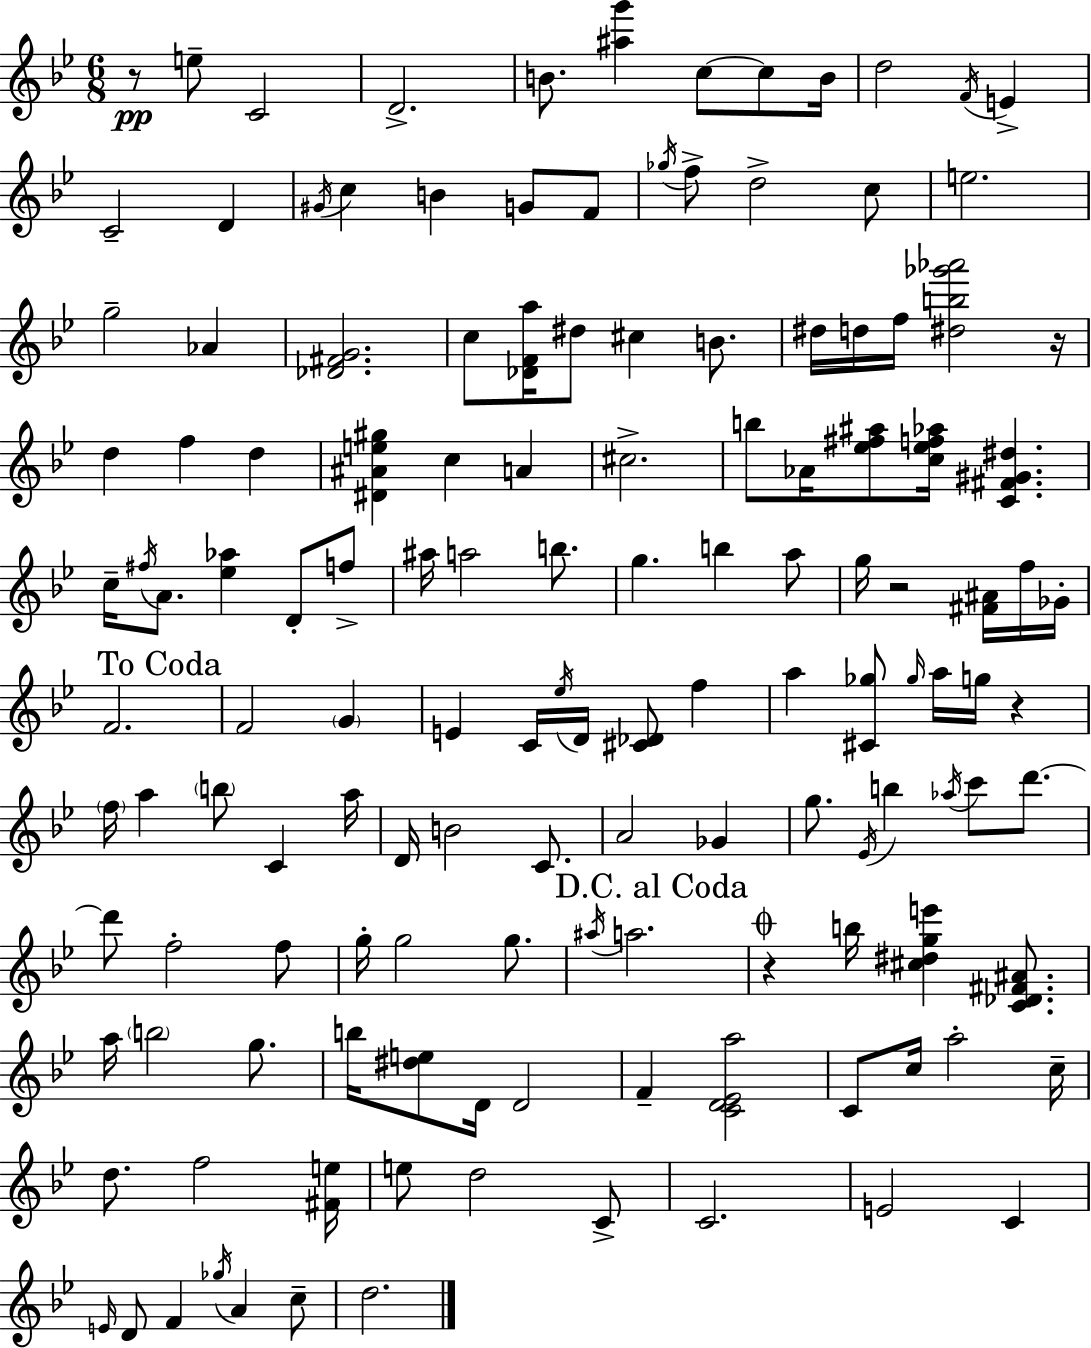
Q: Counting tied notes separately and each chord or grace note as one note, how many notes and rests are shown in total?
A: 138